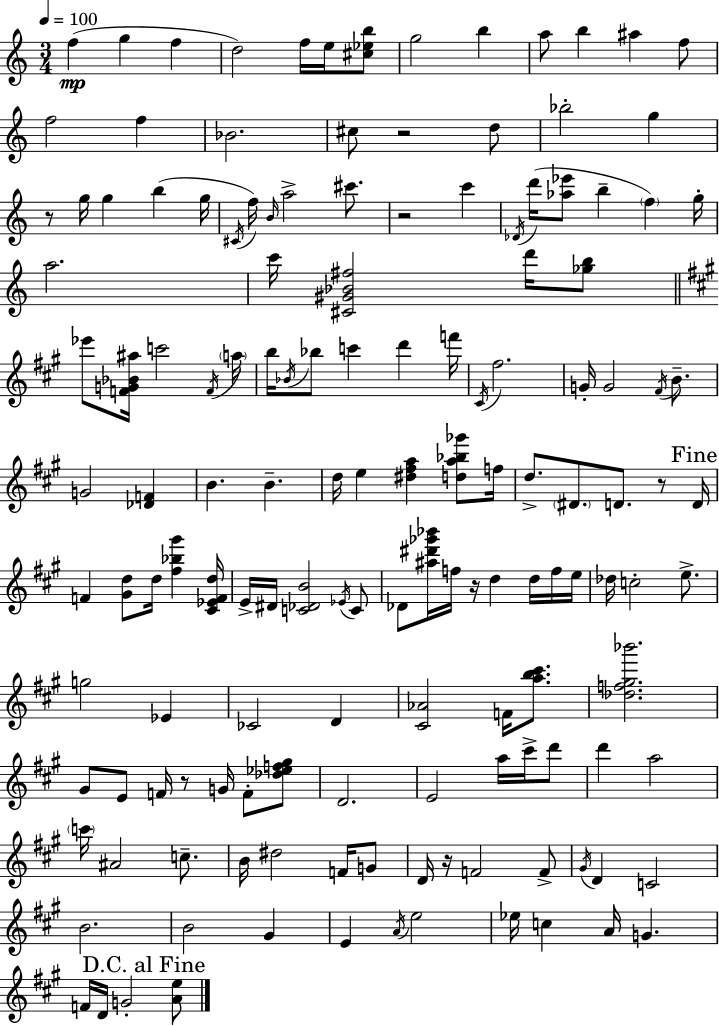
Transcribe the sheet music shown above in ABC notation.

X:1
T:
M:3/4
L:1/8
Q:1/4=100
K:Am
(!mp!f2 g2 f2 | d4) f/2 e/2 [^c_eb] | g4 b2 | a b2 ^a2 f |
f4 f2 | _B6 | ^c z4 d | ._b4 g2 |
z g/2 g2 (b2 g/2 | {/^C/2} f/2) {B/2} !accent!a4 ^c'3/2 | z4 c'2 | {/_D/2} (=d'/2 [_a_e'] !tenuto!b2 f2) .g/2 |
a6 | c'/2 [^C^G_B^f]4 d'/2 [_g=b] ||
K:A
_e' [=F=G_B^a]/2 =c'4 {/=F/2} =a/2 | b/2 {/_B/2} _b =c'2 d'2 =f'/2 | {/C/2} f6 | .=G/2 =G4 {/F/2} !tenuto!B3/2 |
=G4 [_D=F]2 | B3 !tenuto!B3 | d/2 e2 [^dfa]2 [=da_b_g'] =f/2 | !accent!d3/2 ^D3/2 =D3/2 z =D/2 "^Fine"|
=F2 [Gd] d/2 [^f_bg']2 [C_E=Fd]/2 | !accent!E/2 ^D/2 [=C_DB]4 {/_E/2} =C | _D [^a^d'_g'_b']/2 =f/2 z/2 =d2 =d/2 =f/2 e/2 | _d/2 .=c4 !accent!e3/2 |
=g4 _E2 | _C4 D2 | [C_A]4 =F/2 [=abc']3/2 | [_d=fg_b']6 |
G E =F/2 z =G/2 .=F [_d_e=f^g] | D6 | E4 a/2 !accent!c'/2 d' | d'2 a4 |
=c'/2 ^A4 !tenuto!=c3/2 | B/2 ^d4 =F/2 =G | D/2 z/2 =F4 !accent!=F | {/G/2} D2 =C4 |
B6 | B4 G2 | E2 {/A/2} e4 | _e/2 =c2 A/2 =G3 |
=F/2 D/2 .=G4 [Ae] "^D.C. al Fine"|]